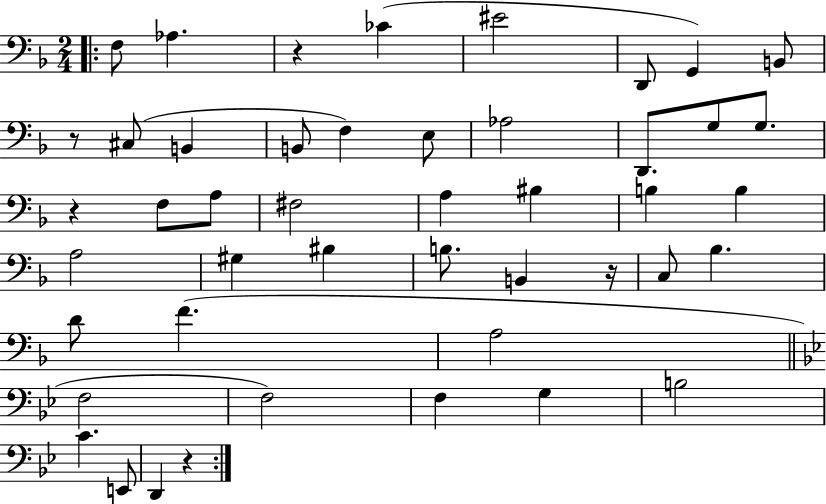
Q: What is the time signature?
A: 2/4